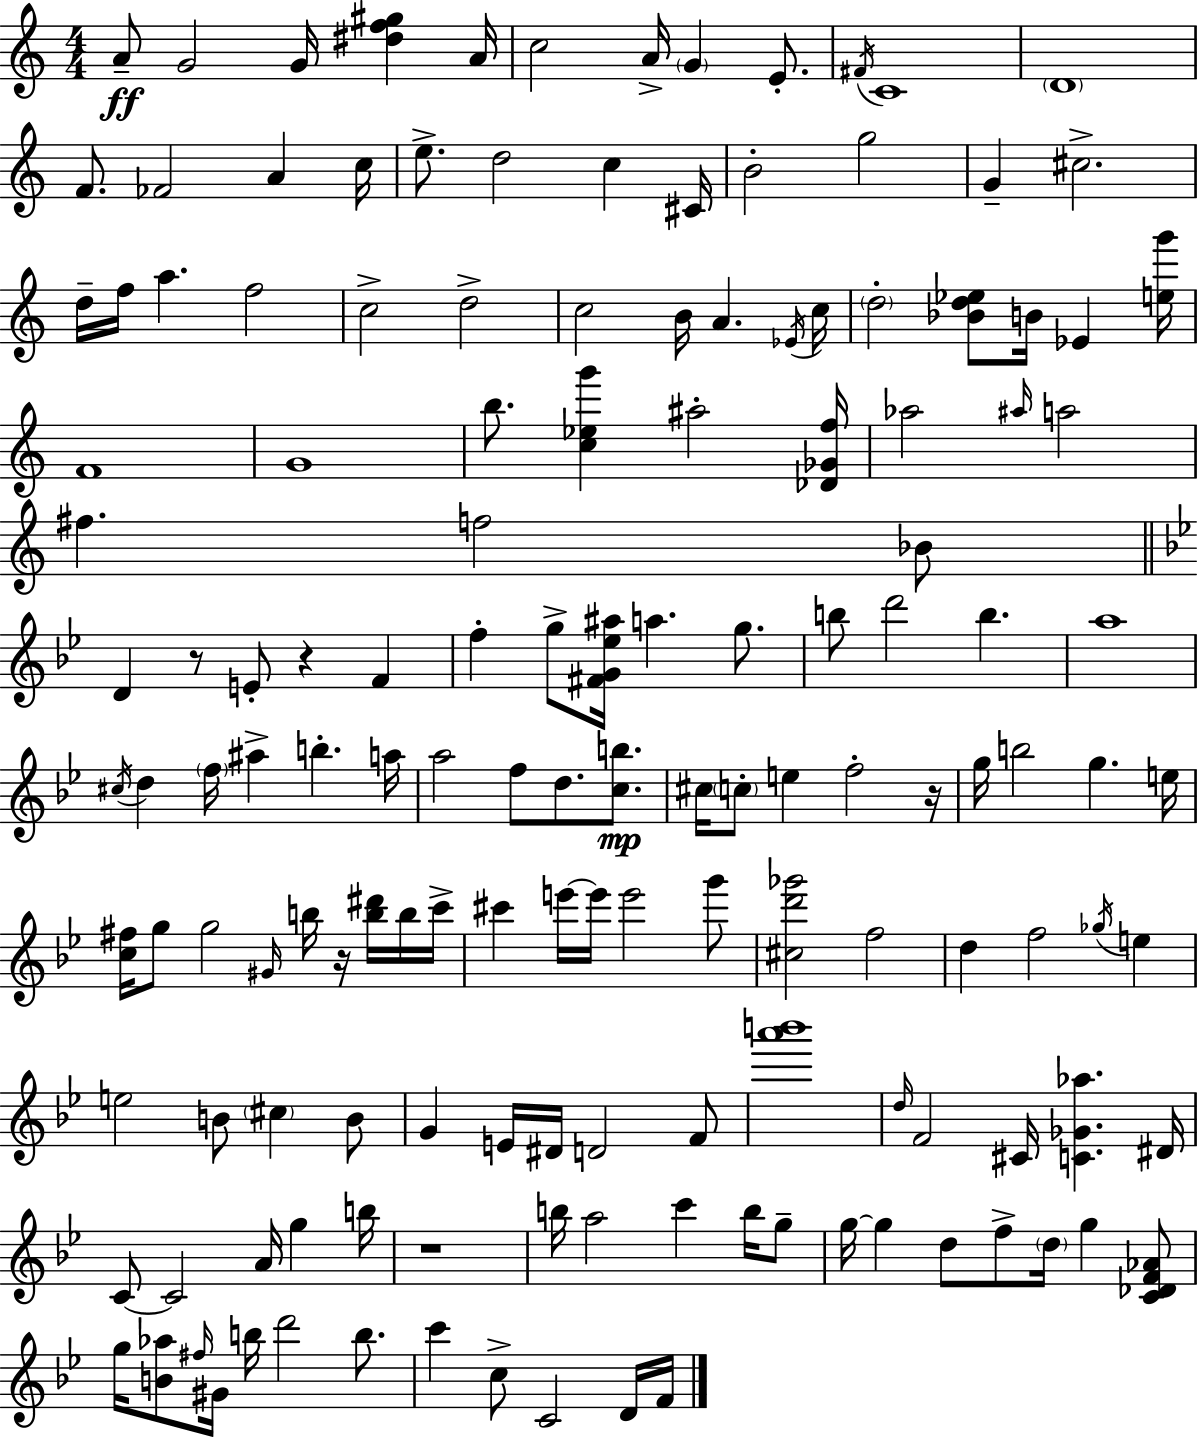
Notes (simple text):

A4/e G4/h G4/s [D#5,F5,G#5]/q A4/s C5/h A4/s G4/q E4/e. {F#4/s} C4/w D4/w F4/e. Fb4/h A4/q C5/s E5/e. D5/h C5/q C#4/s B4/h G5/h G4/q C#5/h. D5/s F5/s A5/q. F5/h C5/h D5/h C5/h B4/s A4/q. {Eb4/s} C5/s D5/h [Bb4,D5,Eb5]/e B4/s Eb4/q [E5,G6]/s F4/w G4/w B5/e. [C5,Eb5,G6]/q A#5/h [Db4,Gb4,F5]/s Ab5/h {A#5/s} A5/h F#5/q. F5/h Bb4/e D4/q R/e E4/e R/q F4/q F5/q G5/e [F#4,G4,Eb5,A#5]/s A5/q. G5/e. B5/e D6/h B5/q. A5/w {C#5/s} D5/q F5/s A#5/q B5/q. A5/s A5/h F5/e D5/e. [C5,B5]/e. C#5/s C5/e E5/q F5/h R/s G5/s B5/h G5/q. E5/s [C5,F#5]/s G5/e G5/h {G#4/s} B5/s R/s [B5,D#6]/s B5/s C6/s C#6/q E6/s E6/s E6/h G6/e [C#5,D6,Gb6]/h F5/h D5/q F5/h {Gb5/s} E5/q E5/h B4/e C#5/q B4/e G4/q E4/s D#4/s D4/h F4/e [A6,B6]/w {D5/s} F4/h C#4/s [C4,Gb4,Ab5]/q. D#4/s C4/e C4/h A4/s G5/q B5/s R/w B5/s A5/h C6/q B5/s G5/e G5/s G5/q D5/e F5/e D5/s G5/q [C4,Db4,F4,Ab4]/e G5/s [B4,Ab5]/e {F#5/s} G#4/s B5/s D6/h B5/e. C6/q C5/e C4/h D4/s F4/s